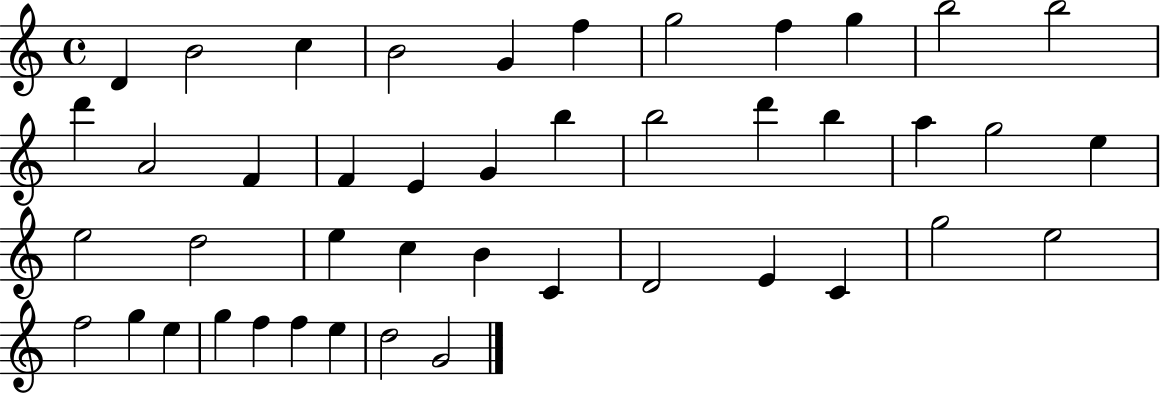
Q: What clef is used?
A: treble